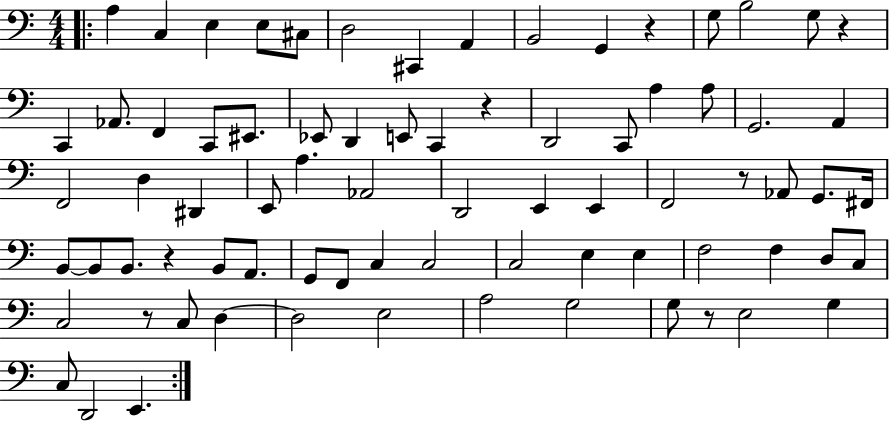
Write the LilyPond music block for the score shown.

{
  \clef bass
  \numericTimeSignature
  \time 4/4
  \key c \major
  \repeat volta 2 { \bar ".|:" a4 c4 e4 e8 cis8 | d2 cis,4 a,4 | b,2 g,4 r4 | g8 b2 g8 r4 | \break c,4 aes,8. f,4 c,8 eis,8. | ees,8 d,4 e,8 c,4 r4 | d,2 c,8 a4 a8 | g,2. a,4 | \break f,2 d4 dis,4 | e,8 a4. aes,2 | d,2 e,4 e,4 | f,2 r8 aes,8 g,8. fis,16 | \break b,8~ b,8 b,8. r4 b,8 a,8. | g,8 f,8 c4 c2 | c2 e4 e4 | f2 f4 d8 c8 | \break c2 r8 c8 d4~ | d2 e2 | a2 g2 | g8 r8 e2 g4 | \break c8 d,2 e,4. | }
}